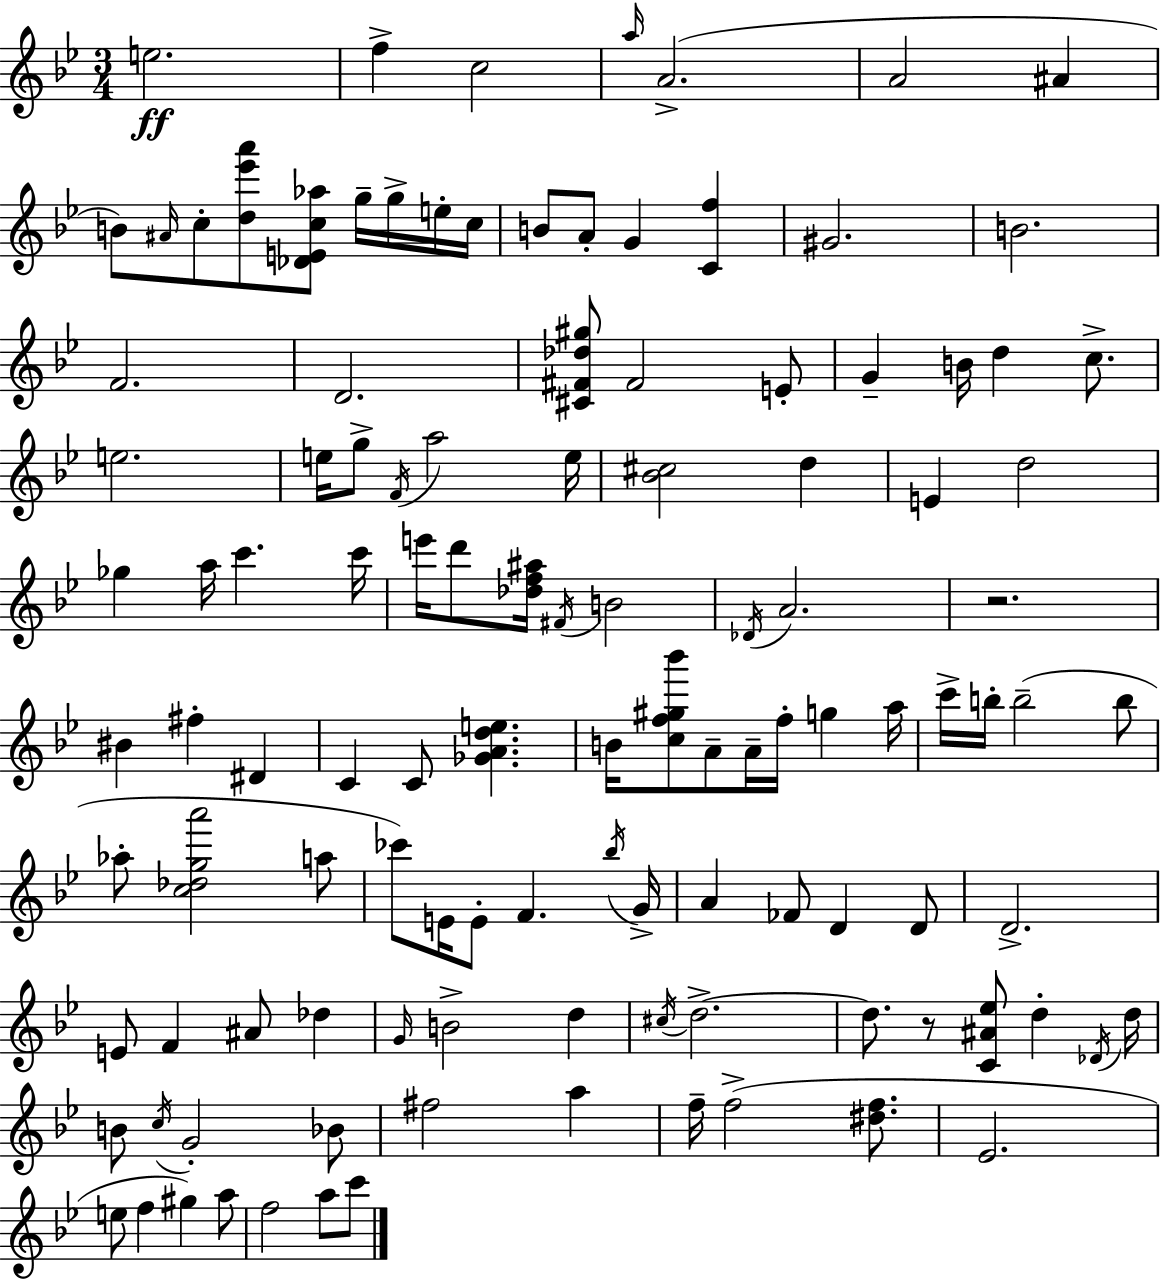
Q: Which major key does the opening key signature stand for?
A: Bb major